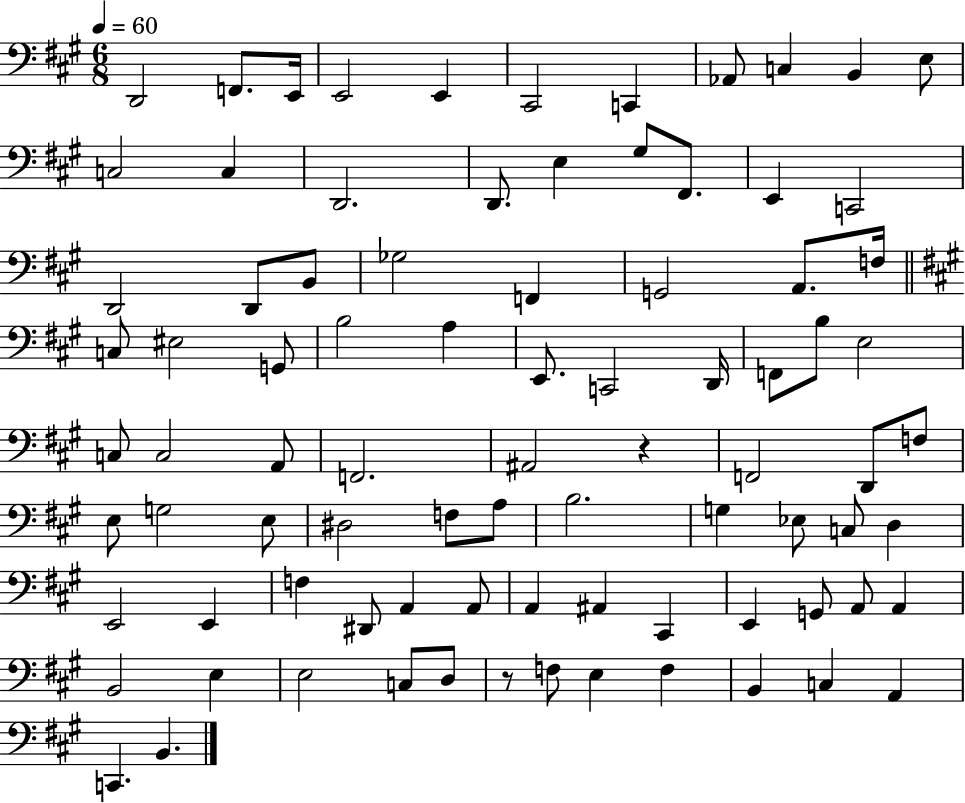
{
  \clef bass
  \numericTimeSignature
  \time 6/8
  \key a \major
  \tempo 4 = 60
  d,2 f,8. e,16 | e,2 e,4 | cis,2 c,4 | aes,8 c4 b,4 e8 | \break c2 c4 | d,2. | d,8. e4 gis8 fis,8. | e,4 c,2 | \break d,2 d,8 b,8 | ges2 f,4 | g,2 a,8. f16 | \bar "||" \break \key a \major c8 eis2 g,8 | b2 a4 | e,8. c,2 d,16 | f,8 b8 e2 | \break c8 c2 a,8 | f,2. | ais,2 r4 | f,2 d,8 f8 | \break e8 g2 e8 | dis2 f8 a8 | b2. | g4 ees8 c8 d4 | \break e,2 e,4 | f4 dis,8 a,4 a,8 | a,4 ais,4 cis,4 | e,4 g,8 a,8 a,4 | \break b,2 e4 | e2 c8 d8 | r8 f8 e4 f4 | b,4 c4 a,4 | \break c,4. b,4. | \bar "|."
}